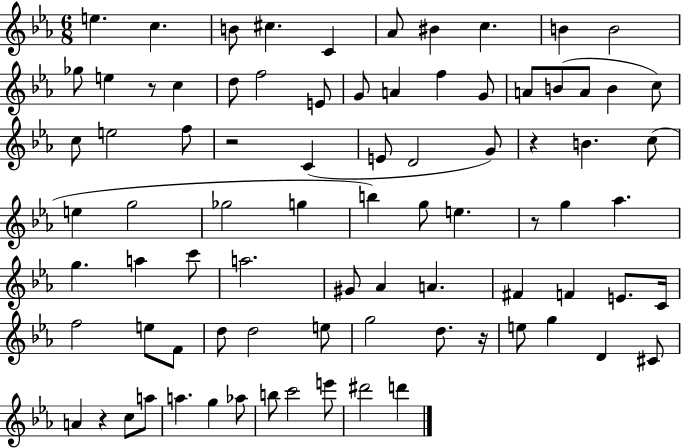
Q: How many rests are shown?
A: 6